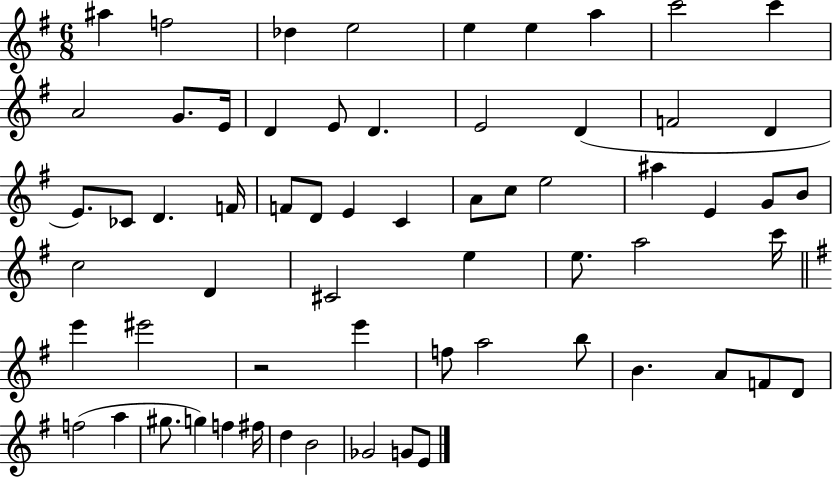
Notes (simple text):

A#5/q F5/h Db5/q E5/h E5/q E5/q A5/q C6/h C6/q A4/h G4/e. E4/s D4/q E4/e D4/q. E4/h D4/q F4/h D4/q E4/e. Cb4/e D4/q. F4/s F4/e D4/e E4/q C4/q A4/e C5/e E5/h A#5/q E4/q G4/e B4/e C5/h D4/q C#4/h E5/q E5/e. A5/h C6/s E6/q E#6/h R/h E6/q F5/e A5/h B5/e B4/q. A4/e F4/e D4/e F5/h A5/q G#5/e. G5/q F5/q F#5/s D5/q B4/h Gb4/h G4/e E4/e